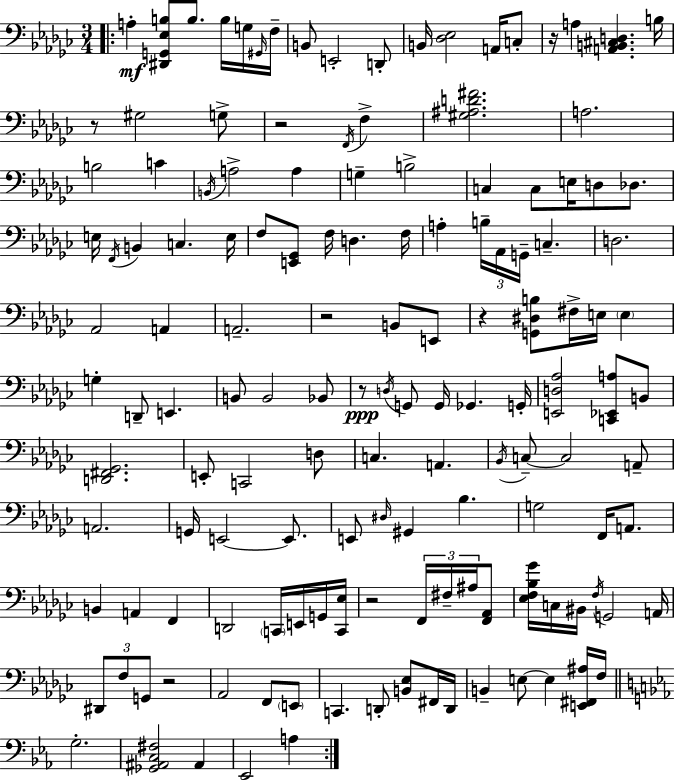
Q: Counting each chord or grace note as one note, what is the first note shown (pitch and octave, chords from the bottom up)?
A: A3